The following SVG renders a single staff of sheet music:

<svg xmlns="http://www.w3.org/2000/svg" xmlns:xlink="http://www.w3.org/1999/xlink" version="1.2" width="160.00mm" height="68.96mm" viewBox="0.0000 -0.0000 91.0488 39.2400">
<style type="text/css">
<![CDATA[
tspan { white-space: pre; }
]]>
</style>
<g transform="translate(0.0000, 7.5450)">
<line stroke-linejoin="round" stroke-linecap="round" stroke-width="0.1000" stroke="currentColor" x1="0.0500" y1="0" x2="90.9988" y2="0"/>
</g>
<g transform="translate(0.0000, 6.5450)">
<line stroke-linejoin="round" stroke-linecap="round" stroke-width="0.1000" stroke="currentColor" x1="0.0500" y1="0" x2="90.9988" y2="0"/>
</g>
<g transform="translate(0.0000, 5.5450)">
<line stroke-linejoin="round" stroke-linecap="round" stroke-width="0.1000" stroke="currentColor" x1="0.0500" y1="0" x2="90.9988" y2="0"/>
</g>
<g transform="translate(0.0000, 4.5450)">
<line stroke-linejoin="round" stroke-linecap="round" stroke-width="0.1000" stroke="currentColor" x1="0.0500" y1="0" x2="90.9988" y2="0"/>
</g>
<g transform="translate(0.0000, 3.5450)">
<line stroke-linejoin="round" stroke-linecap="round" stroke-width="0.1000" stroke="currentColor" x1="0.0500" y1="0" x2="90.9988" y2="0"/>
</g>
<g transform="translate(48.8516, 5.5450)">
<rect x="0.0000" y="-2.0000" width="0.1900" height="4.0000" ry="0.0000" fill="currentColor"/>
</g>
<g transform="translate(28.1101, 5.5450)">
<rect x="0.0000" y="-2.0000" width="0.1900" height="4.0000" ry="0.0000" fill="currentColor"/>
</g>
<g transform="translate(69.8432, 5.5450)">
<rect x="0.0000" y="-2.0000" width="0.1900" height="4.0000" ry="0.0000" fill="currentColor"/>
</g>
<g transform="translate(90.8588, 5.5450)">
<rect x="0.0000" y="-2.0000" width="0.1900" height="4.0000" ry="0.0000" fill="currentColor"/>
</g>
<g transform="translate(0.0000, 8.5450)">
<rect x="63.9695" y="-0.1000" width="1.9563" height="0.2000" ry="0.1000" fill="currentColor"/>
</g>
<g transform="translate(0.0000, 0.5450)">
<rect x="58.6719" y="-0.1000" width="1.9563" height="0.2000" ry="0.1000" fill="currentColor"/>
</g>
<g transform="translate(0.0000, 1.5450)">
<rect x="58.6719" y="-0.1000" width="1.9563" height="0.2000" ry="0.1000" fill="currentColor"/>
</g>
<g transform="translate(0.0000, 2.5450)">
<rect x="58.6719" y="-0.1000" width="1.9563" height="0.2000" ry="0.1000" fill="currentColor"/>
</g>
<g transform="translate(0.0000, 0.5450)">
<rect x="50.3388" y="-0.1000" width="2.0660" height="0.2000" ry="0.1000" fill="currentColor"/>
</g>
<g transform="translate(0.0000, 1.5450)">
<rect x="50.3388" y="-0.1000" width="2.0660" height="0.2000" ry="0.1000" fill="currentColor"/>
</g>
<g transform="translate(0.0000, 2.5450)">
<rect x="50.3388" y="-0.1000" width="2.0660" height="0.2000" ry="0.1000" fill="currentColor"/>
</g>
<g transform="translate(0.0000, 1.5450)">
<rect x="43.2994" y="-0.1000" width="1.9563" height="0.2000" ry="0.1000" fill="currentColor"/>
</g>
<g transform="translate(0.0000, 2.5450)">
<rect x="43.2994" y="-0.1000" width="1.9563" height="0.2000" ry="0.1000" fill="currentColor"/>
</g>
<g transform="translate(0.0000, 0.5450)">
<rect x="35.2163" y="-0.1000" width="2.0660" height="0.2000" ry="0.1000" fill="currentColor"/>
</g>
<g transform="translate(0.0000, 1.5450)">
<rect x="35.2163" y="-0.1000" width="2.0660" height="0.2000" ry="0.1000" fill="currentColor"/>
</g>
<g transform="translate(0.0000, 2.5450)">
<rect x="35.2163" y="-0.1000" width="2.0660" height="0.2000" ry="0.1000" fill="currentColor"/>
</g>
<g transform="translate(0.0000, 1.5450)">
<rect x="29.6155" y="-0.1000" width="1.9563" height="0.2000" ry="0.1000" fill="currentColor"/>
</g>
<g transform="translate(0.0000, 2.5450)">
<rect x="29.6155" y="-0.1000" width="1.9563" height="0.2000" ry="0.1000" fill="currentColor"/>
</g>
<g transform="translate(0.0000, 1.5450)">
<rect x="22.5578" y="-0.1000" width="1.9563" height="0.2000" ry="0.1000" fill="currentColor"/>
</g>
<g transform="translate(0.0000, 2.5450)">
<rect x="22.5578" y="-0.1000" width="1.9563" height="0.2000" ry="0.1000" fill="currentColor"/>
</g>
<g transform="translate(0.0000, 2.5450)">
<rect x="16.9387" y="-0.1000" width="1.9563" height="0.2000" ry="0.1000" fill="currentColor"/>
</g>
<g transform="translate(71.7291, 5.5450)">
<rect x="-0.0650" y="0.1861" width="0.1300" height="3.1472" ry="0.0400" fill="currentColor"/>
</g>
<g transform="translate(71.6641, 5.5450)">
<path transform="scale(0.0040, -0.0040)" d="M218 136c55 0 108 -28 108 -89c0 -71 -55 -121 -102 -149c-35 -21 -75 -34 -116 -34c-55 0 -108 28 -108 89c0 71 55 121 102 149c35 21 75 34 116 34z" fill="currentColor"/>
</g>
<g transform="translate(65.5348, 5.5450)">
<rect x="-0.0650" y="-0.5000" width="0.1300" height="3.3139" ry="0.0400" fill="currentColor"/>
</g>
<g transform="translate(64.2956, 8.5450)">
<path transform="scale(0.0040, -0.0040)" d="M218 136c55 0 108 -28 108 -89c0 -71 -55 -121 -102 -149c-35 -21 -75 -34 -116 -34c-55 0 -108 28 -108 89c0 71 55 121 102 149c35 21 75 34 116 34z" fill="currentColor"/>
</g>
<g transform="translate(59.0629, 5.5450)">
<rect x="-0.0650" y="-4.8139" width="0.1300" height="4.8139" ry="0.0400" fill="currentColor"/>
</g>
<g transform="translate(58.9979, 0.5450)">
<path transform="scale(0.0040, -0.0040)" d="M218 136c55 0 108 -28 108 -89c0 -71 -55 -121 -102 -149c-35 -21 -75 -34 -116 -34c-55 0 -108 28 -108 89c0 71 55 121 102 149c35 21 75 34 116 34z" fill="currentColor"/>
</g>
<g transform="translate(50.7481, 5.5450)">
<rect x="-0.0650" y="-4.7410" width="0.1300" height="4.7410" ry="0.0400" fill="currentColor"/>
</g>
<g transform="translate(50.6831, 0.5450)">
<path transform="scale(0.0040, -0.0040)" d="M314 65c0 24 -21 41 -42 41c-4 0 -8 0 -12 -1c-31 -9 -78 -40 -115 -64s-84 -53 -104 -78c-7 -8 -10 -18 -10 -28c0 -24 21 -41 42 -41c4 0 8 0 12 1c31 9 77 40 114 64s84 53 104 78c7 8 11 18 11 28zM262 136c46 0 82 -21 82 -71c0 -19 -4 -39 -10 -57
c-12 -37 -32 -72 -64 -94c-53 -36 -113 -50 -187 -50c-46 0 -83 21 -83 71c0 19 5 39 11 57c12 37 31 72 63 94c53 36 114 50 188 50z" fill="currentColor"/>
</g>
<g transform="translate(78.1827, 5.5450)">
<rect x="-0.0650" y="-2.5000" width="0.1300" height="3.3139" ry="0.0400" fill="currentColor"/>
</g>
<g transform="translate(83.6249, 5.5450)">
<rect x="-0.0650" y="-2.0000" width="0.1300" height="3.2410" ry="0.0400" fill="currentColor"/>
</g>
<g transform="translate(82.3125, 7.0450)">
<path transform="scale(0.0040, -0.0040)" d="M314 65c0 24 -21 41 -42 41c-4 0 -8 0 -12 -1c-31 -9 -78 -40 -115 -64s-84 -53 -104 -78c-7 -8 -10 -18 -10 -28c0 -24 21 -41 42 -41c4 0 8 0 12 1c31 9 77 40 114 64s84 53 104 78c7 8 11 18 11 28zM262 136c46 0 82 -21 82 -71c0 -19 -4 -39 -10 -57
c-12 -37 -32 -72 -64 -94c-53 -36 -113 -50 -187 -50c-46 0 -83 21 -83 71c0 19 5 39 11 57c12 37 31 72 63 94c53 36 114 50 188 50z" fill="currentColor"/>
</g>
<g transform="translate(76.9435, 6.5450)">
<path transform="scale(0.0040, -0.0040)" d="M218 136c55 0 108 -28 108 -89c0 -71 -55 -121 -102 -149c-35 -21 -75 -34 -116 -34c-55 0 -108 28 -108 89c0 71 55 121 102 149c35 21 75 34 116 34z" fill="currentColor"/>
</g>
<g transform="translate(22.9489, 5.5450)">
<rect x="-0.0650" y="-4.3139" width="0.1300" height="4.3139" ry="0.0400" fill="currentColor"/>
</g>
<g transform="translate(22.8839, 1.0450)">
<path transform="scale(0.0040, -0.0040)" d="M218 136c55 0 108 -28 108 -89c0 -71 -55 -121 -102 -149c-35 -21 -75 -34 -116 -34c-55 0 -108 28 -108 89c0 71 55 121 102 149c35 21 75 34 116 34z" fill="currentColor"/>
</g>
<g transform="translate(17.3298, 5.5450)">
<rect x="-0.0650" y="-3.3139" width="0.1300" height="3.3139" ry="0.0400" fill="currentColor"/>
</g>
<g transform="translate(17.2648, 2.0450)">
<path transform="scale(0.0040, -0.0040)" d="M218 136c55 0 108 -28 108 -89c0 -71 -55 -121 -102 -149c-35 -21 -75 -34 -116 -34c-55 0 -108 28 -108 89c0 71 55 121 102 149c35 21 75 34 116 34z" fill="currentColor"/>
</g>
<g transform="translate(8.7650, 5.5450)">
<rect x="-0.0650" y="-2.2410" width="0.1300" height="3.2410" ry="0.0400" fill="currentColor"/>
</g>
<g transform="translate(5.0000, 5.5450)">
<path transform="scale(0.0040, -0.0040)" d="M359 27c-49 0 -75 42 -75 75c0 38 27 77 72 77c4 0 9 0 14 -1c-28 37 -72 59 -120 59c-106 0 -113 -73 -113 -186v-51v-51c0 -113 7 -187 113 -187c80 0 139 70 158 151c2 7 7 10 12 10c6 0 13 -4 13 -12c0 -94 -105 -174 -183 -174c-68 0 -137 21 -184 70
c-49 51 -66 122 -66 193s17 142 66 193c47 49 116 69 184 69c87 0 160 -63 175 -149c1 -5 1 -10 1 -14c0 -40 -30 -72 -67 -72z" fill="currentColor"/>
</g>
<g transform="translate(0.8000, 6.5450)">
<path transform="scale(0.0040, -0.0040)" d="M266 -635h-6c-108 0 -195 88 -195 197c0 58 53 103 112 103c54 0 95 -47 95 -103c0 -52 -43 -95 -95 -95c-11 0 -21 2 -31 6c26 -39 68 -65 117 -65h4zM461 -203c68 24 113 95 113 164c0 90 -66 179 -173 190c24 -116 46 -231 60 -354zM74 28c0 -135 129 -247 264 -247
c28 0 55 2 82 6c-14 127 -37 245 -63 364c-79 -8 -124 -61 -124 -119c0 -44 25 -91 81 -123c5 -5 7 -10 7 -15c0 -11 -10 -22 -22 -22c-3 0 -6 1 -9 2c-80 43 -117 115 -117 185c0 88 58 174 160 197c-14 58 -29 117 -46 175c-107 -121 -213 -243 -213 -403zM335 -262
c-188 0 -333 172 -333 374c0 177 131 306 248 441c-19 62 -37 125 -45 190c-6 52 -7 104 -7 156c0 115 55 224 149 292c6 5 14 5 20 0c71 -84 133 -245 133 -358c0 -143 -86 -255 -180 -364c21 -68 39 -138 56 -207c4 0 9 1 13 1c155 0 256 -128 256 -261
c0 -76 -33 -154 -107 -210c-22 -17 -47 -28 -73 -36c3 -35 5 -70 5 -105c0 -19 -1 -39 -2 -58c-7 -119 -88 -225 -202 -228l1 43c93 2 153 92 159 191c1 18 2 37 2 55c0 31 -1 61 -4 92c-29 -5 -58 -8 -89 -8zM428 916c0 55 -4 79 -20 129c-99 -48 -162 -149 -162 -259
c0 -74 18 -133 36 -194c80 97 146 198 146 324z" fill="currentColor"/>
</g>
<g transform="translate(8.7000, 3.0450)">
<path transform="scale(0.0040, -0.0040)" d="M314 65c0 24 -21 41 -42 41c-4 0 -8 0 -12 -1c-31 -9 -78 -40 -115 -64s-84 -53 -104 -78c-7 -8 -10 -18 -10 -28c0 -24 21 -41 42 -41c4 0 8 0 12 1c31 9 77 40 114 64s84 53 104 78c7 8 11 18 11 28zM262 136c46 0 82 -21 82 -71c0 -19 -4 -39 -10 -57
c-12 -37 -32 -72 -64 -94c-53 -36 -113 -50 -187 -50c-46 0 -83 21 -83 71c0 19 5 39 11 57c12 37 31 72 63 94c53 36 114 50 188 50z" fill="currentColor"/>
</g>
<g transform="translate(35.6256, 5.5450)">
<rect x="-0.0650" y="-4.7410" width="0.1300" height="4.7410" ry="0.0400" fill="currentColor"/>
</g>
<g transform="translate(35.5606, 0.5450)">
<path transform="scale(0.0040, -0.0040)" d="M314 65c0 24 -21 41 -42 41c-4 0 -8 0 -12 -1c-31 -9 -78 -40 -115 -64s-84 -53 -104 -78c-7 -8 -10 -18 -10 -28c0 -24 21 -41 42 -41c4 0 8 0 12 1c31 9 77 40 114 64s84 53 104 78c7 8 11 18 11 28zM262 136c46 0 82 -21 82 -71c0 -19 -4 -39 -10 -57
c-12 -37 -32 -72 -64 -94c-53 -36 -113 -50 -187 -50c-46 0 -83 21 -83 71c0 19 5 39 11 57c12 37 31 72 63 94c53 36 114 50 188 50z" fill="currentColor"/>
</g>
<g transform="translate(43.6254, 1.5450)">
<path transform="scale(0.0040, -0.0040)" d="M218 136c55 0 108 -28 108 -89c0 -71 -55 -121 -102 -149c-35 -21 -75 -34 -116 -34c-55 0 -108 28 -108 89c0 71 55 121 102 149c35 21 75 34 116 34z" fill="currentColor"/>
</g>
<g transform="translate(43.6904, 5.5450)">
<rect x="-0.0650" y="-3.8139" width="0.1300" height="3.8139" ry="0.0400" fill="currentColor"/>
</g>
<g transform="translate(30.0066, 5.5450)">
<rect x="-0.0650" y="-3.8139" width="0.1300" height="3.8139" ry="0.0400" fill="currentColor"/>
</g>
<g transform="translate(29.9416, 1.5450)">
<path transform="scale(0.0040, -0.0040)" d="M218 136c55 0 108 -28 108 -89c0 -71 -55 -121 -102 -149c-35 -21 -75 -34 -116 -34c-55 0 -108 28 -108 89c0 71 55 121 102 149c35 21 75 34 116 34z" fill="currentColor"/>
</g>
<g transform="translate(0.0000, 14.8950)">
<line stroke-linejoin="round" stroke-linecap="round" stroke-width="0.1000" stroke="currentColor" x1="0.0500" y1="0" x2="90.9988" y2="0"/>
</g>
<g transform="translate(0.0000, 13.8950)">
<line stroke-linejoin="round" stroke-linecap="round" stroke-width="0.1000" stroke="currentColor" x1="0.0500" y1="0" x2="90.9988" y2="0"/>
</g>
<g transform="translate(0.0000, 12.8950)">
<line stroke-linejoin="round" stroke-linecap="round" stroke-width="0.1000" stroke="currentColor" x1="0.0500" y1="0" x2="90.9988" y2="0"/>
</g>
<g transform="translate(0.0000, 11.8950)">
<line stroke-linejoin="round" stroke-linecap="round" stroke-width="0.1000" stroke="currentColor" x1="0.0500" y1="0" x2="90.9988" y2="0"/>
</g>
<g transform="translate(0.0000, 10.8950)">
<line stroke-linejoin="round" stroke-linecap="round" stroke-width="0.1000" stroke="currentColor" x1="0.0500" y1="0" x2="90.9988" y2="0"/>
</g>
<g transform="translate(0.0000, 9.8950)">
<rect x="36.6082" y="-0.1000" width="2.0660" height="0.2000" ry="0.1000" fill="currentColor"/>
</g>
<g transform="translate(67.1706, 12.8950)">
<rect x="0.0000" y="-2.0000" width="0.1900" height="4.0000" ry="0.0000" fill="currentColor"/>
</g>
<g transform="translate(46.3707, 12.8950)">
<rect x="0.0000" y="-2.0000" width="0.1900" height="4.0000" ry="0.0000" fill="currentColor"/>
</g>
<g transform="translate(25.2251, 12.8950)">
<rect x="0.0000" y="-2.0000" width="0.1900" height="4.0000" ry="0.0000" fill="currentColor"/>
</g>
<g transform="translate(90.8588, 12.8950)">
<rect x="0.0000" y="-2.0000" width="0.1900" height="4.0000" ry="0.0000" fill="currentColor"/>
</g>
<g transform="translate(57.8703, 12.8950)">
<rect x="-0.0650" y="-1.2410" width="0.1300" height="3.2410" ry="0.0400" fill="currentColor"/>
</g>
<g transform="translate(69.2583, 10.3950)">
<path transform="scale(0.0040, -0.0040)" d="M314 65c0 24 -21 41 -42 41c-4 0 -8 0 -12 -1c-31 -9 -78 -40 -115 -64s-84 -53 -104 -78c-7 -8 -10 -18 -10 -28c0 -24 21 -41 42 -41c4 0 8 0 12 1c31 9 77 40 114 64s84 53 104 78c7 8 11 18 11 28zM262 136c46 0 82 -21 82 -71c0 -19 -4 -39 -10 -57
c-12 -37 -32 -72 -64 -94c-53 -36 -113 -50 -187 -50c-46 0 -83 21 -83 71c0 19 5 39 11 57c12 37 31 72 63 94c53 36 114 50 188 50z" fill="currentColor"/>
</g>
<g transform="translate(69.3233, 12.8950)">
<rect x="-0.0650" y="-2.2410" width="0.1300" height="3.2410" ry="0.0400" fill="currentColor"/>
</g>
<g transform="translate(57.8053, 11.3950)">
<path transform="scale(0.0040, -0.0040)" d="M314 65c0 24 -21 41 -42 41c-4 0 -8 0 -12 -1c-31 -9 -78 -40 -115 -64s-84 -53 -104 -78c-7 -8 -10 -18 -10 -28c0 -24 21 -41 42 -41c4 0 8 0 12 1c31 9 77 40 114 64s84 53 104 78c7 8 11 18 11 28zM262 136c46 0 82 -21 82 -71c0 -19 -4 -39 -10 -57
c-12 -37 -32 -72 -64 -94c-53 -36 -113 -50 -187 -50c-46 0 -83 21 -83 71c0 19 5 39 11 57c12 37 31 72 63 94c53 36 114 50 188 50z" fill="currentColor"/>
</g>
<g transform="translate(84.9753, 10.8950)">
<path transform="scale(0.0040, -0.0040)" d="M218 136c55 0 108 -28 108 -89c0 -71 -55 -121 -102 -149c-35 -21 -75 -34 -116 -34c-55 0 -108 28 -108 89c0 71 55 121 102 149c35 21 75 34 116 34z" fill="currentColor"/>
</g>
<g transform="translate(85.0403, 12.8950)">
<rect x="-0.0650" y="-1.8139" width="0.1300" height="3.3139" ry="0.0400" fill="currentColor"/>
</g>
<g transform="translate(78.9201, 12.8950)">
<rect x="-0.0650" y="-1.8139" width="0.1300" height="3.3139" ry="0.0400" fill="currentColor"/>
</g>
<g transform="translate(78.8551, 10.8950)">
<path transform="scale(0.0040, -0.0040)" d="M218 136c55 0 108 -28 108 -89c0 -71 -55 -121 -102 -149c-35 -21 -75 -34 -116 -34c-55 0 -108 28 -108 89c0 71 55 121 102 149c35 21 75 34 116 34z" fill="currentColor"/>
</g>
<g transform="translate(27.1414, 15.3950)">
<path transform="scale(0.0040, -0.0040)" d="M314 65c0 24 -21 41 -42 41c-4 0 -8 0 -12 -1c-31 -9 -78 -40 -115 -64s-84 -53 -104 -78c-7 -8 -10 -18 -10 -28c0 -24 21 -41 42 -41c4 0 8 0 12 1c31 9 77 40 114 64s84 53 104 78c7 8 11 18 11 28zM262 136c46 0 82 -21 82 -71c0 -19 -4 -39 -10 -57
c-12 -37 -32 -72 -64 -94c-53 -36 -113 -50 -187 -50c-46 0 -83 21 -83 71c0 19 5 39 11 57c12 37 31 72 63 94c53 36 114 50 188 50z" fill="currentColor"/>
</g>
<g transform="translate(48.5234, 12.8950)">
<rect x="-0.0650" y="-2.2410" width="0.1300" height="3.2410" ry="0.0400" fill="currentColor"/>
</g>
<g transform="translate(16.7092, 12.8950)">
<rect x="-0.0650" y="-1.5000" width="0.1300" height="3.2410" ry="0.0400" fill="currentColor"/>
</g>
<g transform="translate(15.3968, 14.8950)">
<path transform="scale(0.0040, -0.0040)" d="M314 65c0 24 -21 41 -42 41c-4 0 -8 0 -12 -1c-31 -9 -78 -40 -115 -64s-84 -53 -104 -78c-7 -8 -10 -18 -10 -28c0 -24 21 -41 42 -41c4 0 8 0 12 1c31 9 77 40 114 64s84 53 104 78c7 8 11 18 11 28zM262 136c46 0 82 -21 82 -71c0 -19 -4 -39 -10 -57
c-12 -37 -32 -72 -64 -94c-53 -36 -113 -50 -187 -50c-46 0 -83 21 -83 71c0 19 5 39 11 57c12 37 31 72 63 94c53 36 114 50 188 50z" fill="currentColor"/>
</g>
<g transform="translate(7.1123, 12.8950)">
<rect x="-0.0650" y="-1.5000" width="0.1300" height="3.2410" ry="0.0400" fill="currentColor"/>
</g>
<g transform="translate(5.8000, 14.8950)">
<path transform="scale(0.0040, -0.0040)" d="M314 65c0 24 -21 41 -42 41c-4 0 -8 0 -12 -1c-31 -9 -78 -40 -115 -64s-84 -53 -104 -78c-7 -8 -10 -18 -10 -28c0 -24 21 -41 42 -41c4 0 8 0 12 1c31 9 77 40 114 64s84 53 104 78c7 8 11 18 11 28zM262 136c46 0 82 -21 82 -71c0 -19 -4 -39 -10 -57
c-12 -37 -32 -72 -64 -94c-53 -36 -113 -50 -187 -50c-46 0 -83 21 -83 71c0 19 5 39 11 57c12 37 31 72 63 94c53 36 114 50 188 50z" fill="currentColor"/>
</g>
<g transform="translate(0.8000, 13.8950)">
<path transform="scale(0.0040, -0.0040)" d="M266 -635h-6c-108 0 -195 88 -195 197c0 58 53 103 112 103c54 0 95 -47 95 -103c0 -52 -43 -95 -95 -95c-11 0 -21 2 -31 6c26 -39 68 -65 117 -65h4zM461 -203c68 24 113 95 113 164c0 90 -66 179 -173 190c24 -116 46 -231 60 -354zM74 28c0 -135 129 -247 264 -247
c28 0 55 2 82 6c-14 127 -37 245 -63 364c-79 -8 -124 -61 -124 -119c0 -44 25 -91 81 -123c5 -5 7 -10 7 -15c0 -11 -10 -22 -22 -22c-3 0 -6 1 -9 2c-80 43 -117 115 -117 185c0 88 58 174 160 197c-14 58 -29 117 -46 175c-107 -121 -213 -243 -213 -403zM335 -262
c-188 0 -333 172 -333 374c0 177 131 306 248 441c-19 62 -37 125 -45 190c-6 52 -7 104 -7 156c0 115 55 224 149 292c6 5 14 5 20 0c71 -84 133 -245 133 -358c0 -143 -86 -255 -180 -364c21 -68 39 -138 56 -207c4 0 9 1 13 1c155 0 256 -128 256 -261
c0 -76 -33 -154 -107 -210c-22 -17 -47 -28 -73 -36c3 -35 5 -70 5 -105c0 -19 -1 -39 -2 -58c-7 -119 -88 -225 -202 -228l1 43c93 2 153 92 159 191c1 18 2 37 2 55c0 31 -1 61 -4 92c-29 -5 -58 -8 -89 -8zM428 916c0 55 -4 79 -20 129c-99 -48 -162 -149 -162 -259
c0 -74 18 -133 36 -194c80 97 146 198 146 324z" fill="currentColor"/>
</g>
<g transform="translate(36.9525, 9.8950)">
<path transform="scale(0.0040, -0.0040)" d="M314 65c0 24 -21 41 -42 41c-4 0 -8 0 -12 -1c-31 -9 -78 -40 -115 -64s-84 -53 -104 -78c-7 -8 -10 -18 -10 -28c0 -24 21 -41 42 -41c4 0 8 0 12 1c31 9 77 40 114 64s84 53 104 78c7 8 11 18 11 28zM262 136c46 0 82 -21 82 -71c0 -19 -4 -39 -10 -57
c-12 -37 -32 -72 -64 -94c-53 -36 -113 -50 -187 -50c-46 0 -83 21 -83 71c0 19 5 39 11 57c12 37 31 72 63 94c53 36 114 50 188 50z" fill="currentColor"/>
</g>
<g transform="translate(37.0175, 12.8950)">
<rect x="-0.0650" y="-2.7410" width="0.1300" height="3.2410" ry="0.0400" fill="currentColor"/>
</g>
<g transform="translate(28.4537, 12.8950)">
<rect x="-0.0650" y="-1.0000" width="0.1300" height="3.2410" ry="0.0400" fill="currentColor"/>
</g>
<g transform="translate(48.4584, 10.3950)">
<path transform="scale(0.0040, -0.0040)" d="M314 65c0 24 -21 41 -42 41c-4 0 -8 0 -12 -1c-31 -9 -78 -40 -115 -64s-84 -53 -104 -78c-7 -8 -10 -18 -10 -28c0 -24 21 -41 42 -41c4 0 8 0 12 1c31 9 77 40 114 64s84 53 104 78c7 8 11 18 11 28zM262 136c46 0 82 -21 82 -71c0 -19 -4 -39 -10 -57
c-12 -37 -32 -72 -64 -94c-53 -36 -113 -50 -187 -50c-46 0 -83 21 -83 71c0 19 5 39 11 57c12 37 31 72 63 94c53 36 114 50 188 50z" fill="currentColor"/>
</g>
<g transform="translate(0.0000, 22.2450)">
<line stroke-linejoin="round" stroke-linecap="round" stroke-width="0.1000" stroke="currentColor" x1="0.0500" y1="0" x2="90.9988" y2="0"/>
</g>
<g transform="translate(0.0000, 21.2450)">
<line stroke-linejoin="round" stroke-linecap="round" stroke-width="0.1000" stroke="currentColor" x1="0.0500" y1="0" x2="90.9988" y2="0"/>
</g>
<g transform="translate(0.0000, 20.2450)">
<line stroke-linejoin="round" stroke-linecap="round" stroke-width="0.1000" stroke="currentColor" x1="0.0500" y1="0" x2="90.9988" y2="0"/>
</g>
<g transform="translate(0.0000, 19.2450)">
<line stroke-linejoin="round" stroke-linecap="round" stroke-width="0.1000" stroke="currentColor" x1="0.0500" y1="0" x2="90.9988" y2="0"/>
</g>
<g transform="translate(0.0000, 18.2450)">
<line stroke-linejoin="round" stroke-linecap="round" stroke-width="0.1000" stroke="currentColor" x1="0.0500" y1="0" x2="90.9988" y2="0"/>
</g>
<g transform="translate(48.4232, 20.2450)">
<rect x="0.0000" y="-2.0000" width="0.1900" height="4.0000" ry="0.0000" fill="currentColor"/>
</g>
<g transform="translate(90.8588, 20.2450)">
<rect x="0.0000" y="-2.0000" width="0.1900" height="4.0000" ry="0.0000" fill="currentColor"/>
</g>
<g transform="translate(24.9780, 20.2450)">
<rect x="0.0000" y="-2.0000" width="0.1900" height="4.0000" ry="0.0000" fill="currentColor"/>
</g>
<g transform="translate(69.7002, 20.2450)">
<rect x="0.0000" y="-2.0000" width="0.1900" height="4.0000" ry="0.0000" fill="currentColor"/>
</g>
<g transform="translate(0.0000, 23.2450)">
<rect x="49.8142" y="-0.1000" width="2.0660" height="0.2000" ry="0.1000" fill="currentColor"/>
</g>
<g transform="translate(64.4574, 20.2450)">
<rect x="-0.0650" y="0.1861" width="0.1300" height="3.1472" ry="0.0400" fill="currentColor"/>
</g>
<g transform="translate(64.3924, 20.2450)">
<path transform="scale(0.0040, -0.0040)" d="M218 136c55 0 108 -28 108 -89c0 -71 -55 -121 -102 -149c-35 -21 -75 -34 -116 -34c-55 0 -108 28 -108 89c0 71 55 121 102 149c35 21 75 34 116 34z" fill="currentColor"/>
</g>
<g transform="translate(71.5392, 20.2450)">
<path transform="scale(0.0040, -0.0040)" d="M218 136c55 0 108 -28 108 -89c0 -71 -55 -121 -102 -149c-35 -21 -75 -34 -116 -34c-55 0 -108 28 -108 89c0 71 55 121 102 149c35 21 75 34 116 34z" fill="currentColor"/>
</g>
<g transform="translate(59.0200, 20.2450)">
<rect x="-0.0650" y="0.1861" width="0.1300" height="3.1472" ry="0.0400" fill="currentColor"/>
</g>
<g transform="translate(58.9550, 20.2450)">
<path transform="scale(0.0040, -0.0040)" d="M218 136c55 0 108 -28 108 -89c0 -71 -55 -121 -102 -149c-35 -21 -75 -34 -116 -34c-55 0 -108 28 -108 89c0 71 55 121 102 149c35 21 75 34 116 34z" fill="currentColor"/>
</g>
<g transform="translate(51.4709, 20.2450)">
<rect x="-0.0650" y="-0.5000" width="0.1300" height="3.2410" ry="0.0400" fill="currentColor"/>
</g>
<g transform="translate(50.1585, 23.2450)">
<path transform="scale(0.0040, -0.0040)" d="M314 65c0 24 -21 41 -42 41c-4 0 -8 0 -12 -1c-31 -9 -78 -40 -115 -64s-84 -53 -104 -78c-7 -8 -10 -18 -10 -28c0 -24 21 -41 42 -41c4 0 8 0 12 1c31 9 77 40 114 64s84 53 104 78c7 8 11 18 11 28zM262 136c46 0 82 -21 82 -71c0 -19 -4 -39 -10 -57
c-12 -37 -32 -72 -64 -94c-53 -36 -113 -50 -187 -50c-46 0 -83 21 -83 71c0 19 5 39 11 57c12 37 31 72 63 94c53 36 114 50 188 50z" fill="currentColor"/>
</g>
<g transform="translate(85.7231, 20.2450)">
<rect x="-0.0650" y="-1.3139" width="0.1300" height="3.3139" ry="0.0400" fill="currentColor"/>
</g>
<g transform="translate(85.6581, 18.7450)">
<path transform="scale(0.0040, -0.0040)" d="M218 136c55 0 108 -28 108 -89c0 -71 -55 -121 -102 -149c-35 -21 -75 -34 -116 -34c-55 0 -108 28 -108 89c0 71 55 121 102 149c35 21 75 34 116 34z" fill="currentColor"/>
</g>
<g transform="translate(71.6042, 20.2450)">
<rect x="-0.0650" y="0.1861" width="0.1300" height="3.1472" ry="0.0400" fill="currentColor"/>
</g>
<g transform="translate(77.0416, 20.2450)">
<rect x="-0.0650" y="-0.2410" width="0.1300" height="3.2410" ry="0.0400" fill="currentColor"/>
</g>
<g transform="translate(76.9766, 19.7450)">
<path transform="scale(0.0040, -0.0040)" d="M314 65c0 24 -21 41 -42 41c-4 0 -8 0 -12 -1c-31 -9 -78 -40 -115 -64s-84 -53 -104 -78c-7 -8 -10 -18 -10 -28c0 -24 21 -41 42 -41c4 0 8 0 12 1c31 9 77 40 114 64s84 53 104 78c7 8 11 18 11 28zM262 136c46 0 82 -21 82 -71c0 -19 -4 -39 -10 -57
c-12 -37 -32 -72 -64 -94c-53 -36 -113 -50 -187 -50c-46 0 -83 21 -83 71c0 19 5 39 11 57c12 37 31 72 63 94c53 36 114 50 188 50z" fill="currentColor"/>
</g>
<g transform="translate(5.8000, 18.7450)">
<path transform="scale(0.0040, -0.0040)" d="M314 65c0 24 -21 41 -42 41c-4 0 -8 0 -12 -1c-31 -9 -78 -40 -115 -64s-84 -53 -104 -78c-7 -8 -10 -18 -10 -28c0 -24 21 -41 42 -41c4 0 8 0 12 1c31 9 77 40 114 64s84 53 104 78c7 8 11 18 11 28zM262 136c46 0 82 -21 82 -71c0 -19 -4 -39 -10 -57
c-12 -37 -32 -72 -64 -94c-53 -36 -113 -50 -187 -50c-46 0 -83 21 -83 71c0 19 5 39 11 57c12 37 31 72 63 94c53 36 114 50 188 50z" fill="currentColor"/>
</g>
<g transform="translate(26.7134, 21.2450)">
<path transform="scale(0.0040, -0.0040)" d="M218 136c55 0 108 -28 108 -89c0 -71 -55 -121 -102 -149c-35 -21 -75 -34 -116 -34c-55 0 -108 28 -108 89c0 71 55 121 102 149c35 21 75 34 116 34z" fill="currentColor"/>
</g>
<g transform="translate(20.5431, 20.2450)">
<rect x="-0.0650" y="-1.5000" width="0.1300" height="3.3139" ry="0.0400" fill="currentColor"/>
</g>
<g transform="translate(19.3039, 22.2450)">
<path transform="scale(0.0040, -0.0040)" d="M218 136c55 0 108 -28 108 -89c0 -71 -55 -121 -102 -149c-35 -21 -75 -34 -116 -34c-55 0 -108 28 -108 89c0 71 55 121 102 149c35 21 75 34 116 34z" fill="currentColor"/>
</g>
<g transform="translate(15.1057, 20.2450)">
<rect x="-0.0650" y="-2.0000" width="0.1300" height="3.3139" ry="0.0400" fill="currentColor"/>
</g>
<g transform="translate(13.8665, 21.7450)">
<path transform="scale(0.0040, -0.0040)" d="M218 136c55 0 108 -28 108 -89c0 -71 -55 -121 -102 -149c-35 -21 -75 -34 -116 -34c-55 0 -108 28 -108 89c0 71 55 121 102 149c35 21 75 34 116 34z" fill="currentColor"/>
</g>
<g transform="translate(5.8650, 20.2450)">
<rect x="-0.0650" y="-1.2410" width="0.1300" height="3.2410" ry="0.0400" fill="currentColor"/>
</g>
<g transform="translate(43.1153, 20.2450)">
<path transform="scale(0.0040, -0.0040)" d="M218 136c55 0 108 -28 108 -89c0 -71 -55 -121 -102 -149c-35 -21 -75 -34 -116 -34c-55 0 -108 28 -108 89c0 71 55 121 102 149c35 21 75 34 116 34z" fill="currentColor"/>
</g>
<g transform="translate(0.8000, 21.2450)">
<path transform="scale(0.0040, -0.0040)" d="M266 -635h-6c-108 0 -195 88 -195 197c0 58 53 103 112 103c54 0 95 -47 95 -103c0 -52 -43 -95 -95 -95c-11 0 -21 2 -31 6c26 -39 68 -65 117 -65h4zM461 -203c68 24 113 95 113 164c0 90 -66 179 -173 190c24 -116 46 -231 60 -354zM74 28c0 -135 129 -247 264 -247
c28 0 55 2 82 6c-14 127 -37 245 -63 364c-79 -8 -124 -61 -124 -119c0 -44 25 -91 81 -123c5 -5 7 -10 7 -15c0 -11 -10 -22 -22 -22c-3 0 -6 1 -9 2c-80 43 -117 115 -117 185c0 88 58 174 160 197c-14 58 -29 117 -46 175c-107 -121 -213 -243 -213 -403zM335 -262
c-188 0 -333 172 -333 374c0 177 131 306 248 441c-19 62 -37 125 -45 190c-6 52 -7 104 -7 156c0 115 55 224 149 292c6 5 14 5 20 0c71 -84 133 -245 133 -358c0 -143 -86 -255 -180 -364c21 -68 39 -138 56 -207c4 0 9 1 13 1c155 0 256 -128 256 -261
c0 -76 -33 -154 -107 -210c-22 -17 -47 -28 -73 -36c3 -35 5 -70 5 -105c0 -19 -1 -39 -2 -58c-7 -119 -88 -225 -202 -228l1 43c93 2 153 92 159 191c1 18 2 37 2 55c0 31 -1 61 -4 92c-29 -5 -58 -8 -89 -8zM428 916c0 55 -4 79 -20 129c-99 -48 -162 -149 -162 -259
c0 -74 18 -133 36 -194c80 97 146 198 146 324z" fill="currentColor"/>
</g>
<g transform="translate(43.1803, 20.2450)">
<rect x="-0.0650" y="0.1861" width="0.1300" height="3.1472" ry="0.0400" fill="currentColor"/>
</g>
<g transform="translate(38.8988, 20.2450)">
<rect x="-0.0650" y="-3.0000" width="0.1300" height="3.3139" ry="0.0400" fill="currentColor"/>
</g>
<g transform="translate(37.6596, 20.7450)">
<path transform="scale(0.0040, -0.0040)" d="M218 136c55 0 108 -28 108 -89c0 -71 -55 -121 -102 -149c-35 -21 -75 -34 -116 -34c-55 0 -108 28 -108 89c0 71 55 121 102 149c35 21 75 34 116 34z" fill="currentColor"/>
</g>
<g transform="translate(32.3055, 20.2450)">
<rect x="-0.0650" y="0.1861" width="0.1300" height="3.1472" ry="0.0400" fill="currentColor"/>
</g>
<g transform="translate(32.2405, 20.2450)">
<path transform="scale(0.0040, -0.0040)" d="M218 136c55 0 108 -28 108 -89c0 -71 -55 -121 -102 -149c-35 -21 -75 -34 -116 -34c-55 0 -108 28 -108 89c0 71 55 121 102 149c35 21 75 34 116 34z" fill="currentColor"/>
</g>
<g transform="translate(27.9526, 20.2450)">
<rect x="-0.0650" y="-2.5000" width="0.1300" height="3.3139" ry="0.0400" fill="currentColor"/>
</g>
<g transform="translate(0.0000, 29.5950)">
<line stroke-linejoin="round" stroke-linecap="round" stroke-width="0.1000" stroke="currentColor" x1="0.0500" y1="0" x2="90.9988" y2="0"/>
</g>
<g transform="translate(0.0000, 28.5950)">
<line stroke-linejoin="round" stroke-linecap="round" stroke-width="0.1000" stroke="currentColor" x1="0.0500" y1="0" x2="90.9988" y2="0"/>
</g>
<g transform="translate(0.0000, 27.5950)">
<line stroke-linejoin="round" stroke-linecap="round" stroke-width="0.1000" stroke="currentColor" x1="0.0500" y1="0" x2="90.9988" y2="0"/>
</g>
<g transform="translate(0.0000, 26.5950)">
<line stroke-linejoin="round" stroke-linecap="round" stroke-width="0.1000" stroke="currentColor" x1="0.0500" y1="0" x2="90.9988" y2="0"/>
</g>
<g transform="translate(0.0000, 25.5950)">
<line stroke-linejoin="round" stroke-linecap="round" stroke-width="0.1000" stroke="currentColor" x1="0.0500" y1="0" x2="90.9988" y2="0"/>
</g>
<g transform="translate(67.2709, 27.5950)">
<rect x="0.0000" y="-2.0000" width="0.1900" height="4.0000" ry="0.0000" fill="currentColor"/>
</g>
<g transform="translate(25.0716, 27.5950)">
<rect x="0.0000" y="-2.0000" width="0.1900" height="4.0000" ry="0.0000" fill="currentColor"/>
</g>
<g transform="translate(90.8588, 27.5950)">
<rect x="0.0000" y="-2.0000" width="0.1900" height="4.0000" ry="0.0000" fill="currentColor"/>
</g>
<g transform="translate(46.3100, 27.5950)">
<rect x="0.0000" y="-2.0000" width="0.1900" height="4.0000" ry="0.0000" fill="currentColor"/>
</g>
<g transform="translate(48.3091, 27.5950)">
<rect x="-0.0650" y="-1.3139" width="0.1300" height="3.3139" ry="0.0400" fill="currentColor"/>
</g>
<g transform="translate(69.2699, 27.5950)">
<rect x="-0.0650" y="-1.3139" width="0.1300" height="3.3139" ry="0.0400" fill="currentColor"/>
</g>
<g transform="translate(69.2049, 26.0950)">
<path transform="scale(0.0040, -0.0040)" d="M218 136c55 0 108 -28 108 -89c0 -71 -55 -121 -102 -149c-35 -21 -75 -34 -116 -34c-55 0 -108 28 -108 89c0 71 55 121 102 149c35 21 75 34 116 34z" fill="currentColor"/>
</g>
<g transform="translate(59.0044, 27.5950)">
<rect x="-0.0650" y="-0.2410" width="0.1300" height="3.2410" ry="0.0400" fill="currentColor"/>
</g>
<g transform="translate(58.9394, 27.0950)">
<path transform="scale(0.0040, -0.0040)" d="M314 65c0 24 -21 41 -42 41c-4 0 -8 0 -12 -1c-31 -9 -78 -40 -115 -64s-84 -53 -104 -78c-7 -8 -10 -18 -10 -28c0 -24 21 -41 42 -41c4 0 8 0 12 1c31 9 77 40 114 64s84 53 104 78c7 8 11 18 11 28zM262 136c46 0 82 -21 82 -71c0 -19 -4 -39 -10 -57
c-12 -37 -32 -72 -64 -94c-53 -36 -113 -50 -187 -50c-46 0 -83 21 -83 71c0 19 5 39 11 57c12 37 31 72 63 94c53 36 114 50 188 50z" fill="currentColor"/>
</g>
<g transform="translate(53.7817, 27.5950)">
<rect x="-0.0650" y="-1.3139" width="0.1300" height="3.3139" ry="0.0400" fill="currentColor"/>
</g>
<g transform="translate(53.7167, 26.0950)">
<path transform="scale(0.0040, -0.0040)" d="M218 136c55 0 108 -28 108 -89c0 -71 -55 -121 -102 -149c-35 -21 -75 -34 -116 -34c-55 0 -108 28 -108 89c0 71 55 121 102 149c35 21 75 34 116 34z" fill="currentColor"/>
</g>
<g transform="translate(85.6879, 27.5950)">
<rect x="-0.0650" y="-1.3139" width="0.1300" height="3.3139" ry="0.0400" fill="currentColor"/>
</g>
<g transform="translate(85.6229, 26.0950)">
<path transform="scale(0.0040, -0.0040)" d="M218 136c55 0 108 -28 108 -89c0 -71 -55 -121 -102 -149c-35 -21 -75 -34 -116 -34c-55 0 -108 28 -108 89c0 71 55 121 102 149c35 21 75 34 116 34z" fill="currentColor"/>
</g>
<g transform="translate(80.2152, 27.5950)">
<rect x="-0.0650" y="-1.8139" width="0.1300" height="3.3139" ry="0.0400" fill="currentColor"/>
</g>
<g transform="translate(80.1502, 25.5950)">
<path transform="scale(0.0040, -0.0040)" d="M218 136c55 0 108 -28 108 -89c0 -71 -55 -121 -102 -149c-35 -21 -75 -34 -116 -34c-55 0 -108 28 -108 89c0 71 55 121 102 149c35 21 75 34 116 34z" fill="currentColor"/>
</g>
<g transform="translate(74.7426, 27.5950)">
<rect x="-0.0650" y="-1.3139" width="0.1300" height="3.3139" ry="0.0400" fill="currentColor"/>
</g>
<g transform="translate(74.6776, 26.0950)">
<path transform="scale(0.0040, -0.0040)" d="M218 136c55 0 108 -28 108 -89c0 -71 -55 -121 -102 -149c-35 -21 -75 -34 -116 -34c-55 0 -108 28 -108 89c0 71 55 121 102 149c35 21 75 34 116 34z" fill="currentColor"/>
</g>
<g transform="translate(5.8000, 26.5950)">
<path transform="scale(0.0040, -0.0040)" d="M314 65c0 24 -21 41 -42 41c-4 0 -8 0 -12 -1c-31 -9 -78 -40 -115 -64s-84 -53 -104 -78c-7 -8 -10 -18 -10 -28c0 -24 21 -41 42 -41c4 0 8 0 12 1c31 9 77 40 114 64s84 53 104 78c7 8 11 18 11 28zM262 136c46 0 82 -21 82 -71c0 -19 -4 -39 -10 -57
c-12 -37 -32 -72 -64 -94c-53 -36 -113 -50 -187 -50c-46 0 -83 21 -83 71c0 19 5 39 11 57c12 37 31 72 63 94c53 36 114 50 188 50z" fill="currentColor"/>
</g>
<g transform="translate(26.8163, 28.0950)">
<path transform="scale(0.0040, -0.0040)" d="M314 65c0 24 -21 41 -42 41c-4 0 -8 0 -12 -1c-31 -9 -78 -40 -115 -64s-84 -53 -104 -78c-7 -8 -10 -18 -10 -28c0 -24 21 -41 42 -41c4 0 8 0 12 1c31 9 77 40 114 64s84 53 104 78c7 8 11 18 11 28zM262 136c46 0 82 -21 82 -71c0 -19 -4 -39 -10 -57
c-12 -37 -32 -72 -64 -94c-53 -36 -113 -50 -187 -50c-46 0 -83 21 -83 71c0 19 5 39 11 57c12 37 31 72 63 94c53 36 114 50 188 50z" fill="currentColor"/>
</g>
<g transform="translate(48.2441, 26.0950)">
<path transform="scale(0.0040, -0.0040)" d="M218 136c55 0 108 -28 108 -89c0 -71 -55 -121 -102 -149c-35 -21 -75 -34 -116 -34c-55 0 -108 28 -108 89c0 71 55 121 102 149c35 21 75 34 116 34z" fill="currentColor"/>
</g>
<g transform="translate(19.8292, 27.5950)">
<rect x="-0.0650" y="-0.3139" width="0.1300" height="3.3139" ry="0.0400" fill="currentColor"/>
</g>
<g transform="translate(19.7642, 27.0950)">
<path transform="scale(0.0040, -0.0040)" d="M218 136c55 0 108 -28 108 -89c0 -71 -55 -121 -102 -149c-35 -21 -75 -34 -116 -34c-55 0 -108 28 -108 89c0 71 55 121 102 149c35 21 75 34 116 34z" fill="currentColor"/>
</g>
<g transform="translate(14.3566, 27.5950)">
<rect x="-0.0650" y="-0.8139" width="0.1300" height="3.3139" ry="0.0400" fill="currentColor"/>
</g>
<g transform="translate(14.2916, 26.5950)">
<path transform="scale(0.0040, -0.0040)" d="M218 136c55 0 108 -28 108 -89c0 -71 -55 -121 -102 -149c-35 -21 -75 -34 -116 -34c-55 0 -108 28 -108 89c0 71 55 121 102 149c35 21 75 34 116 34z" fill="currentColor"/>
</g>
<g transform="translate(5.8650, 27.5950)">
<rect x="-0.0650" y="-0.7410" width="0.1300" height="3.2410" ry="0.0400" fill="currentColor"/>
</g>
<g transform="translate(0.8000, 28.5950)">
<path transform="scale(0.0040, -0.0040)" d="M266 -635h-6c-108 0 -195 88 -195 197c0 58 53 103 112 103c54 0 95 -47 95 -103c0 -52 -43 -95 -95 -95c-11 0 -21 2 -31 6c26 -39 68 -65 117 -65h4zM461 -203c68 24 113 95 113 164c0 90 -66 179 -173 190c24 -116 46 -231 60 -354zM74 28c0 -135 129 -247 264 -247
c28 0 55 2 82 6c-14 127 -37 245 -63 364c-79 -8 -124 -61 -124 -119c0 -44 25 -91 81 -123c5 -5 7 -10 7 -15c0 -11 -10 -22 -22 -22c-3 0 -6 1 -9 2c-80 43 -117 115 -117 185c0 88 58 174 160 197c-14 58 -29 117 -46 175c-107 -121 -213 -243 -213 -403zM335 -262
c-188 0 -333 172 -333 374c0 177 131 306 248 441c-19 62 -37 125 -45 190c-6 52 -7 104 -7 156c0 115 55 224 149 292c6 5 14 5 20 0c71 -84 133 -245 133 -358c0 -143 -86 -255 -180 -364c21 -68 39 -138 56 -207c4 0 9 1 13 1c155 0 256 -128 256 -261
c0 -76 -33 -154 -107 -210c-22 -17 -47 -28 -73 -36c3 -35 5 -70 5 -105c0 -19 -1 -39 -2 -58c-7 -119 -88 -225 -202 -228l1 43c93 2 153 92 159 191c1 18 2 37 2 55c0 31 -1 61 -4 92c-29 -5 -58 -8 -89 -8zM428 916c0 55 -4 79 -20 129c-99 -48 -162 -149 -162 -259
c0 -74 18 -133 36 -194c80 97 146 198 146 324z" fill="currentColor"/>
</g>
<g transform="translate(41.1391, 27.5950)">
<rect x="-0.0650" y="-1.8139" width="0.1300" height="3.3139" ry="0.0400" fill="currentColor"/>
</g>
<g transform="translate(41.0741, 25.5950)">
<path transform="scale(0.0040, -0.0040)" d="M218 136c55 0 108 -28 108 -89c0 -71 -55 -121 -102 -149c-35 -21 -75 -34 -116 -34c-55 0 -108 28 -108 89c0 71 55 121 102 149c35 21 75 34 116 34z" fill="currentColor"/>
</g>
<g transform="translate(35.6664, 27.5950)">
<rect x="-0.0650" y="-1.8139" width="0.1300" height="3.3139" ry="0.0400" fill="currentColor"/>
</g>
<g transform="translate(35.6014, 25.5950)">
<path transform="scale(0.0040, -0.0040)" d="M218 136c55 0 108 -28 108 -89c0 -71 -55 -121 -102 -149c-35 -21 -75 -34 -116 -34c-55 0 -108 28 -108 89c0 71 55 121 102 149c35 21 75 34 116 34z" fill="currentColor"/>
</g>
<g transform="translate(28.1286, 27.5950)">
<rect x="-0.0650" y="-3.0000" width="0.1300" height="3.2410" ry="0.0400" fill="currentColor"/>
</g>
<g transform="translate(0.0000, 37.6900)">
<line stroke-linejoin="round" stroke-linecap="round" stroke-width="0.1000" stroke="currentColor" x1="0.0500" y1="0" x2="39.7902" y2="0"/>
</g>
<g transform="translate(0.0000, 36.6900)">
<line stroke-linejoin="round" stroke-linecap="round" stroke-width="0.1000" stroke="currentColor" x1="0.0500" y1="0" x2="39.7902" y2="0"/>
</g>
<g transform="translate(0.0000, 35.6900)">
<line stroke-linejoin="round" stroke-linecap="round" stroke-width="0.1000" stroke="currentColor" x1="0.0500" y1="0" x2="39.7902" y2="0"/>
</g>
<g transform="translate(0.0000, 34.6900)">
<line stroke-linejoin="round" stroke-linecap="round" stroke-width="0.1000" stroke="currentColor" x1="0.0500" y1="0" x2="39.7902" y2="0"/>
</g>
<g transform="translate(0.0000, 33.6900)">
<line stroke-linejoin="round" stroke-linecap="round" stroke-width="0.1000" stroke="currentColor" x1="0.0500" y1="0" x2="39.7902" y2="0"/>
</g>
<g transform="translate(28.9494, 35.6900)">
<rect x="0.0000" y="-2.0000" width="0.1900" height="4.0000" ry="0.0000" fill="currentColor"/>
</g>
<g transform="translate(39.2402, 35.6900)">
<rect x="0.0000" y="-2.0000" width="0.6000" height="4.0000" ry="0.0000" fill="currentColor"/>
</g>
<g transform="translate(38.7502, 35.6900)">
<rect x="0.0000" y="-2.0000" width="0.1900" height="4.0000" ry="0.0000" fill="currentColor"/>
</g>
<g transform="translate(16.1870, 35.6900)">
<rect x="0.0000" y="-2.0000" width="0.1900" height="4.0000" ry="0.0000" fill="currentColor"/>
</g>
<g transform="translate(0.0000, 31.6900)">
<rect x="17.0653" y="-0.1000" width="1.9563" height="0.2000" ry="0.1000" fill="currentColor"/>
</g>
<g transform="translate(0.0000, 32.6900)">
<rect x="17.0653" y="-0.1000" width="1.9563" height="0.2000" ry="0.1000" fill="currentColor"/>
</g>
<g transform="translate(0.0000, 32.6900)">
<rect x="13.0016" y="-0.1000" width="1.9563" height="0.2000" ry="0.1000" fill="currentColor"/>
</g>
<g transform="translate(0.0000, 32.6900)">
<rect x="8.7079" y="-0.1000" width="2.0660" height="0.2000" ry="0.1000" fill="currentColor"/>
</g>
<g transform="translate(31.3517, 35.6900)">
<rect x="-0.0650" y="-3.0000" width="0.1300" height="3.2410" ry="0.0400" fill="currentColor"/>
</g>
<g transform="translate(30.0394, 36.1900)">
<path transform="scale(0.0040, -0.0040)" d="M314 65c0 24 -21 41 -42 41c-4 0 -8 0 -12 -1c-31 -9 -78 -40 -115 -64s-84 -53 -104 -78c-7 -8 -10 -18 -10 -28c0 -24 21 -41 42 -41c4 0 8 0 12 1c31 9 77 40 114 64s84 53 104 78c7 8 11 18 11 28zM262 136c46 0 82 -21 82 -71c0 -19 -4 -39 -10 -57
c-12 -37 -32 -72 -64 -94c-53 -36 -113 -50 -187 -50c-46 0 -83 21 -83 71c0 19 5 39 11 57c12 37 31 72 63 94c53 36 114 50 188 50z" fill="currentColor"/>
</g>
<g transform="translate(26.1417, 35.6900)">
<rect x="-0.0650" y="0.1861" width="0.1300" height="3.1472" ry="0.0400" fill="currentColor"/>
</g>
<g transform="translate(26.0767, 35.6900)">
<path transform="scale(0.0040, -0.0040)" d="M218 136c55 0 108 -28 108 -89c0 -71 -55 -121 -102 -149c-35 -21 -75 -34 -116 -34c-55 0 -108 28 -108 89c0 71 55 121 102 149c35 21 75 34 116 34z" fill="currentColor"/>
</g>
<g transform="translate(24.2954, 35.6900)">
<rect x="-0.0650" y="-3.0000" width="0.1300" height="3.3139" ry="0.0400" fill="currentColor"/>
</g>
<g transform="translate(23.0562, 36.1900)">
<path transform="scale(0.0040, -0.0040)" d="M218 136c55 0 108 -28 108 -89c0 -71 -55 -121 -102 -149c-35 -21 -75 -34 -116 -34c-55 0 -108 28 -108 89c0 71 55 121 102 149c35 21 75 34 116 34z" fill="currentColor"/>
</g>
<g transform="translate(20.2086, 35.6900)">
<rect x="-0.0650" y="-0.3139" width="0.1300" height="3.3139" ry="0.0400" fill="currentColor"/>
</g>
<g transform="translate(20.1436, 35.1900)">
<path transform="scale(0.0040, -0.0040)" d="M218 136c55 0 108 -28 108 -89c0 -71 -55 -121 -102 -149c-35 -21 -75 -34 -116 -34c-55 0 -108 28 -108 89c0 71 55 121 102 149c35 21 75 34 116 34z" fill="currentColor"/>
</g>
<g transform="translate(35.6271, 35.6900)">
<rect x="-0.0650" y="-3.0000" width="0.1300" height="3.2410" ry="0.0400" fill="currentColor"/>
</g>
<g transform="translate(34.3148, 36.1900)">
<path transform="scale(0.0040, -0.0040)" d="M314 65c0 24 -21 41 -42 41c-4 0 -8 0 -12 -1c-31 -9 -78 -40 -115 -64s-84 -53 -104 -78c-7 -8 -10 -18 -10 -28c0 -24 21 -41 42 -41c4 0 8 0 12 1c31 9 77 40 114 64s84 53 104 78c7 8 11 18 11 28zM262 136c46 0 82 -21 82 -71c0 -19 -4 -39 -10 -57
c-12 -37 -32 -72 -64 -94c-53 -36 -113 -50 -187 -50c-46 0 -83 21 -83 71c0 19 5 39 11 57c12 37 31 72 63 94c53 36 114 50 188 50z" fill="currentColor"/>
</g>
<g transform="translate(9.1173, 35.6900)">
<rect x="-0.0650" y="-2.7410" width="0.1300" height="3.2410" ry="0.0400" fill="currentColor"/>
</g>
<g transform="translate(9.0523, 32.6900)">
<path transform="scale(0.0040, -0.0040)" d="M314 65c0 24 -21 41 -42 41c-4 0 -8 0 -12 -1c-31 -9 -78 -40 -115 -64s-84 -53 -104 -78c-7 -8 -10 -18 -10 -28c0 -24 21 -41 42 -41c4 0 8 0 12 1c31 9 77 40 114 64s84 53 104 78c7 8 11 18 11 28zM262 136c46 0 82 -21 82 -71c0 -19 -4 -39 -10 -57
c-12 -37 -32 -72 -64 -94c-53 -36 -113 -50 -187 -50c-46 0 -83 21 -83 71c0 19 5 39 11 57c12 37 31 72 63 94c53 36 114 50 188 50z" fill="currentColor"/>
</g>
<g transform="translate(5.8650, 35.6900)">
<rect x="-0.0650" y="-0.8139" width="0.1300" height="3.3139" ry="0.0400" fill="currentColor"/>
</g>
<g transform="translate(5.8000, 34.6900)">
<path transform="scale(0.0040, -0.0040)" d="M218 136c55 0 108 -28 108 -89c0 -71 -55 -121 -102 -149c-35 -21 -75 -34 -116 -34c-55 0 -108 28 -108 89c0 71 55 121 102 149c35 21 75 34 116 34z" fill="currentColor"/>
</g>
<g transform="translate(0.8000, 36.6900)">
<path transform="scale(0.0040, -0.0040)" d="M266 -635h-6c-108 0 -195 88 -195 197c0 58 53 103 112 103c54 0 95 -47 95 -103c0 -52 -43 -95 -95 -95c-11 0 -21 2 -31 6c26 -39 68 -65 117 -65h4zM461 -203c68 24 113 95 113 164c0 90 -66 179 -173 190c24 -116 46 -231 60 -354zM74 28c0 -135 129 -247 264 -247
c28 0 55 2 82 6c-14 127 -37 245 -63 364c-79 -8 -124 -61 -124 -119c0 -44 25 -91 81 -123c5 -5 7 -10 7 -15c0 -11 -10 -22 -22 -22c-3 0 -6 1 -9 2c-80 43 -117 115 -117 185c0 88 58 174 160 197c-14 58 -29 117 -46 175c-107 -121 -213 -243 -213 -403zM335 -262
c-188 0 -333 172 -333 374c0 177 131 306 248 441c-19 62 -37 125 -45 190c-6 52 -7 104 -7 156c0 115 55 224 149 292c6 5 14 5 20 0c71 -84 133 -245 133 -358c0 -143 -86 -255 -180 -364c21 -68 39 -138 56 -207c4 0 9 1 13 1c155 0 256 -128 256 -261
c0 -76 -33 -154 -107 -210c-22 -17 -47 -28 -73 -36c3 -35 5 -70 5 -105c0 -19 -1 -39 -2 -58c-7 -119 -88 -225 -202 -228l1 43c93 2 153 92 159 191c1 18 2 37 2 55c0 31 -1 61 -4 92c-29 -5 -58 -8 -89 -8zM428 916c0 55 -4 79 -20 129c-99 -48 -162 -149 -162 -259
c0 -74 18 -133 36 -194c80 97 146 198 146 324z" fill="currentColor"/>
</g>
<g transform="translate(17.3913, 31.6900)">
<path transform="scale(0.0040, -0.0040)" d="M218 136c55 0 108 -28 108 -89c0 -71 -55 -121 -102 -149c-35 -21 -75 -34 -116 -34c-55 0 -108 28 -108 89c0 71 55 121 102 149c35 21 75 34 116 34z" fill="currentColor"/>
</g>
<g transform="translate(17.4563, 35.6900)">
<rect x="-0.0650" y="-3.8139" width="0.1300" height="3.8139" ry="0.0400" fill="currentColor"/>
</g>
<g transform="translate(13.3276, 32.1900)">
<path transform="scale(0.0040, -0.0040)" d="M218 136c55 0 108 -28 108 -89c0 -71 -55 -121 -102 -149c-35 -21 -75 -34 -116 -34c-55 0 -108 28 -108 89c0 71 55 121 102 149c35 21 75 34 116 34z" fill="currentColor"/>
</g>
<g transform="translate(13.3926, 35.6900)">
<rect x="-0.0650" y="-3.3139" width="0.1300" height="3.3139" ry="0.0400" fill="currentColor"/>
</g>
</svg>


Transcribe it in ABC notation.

X:1
T:
M:C
L:1/8
K:C
g4 b2 d'2 | c'2 e'4 c'2 | e'4 e'2 C2 | B2 G2 F4 |
E4 E4 | D4 a4 | g4 e4 | g4 f2 f2 |
e4 F2 E2 | G2 B2 A2 B2 | C4 B2 B2 | B2 c4 e2 |
d4 d2 c2 | A4 f2 f2 | e2 e2 c4 | e2 e2 f2 e2 |
d2 a4 b2 | c'2 c2 A2 B2 | A4 A4 |]